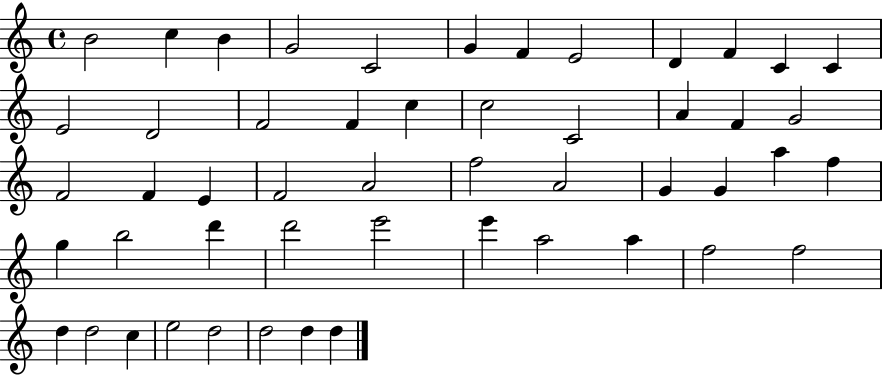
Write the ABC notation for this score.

X:1
T:
M:C
L:1/8
K:C
B4 c2 B2 | G4 C4 | G2 F2 E4 | D2 F2 C2 C2 |
E4 D4 | F4 F2 c2 | c4 C4 | A2 F2 G4 |
F4 F2 E2 | F4 A4 | f4 A4 | G2 G2 a2 f2 |
g2 b4 d'2 | d'4 e'4 | e'2 a4 a2 | f4 f4 |
d2 d4 c2 | e4 d4 | d4 d2 d2 |]